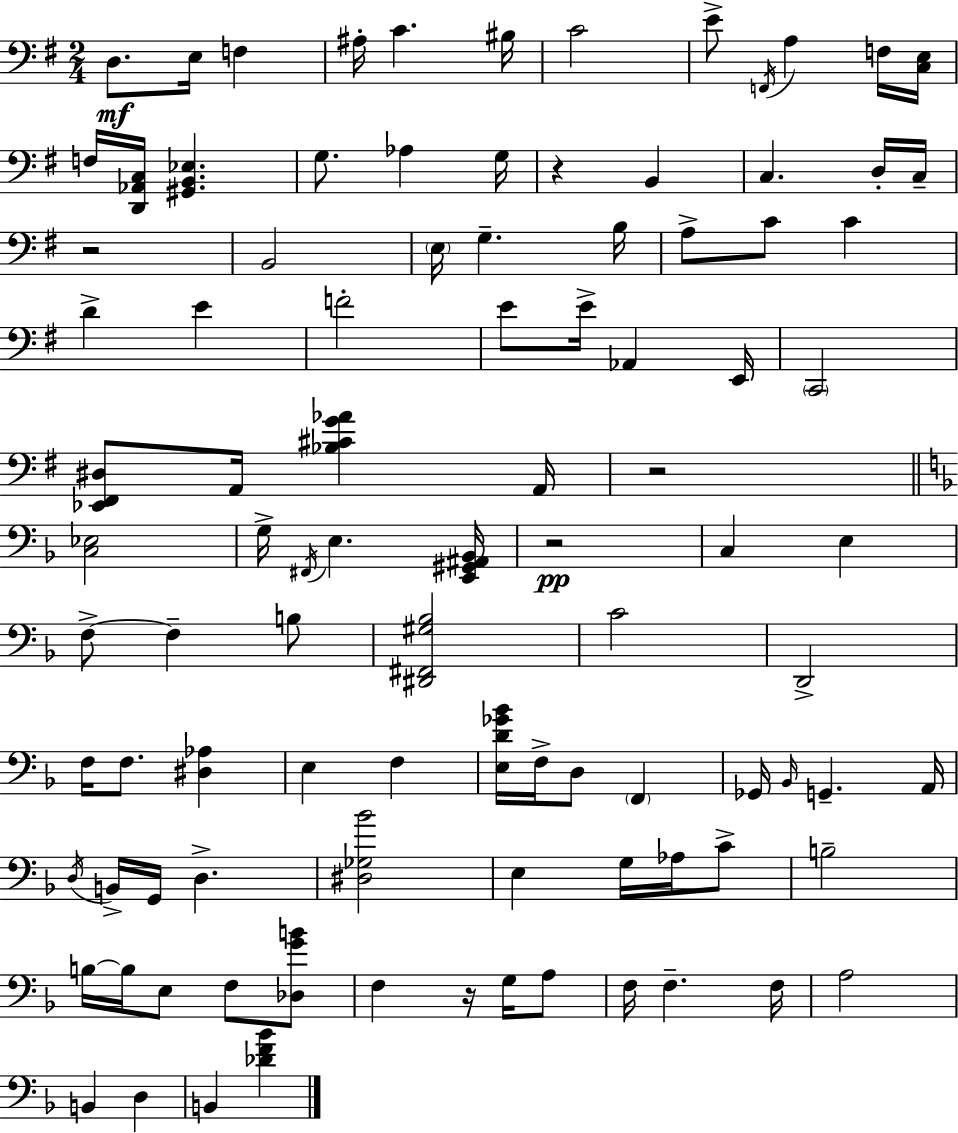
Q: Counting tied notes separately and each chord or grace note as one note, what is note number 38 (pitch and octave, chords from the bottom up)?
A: [Eb2,F#2,D#3]